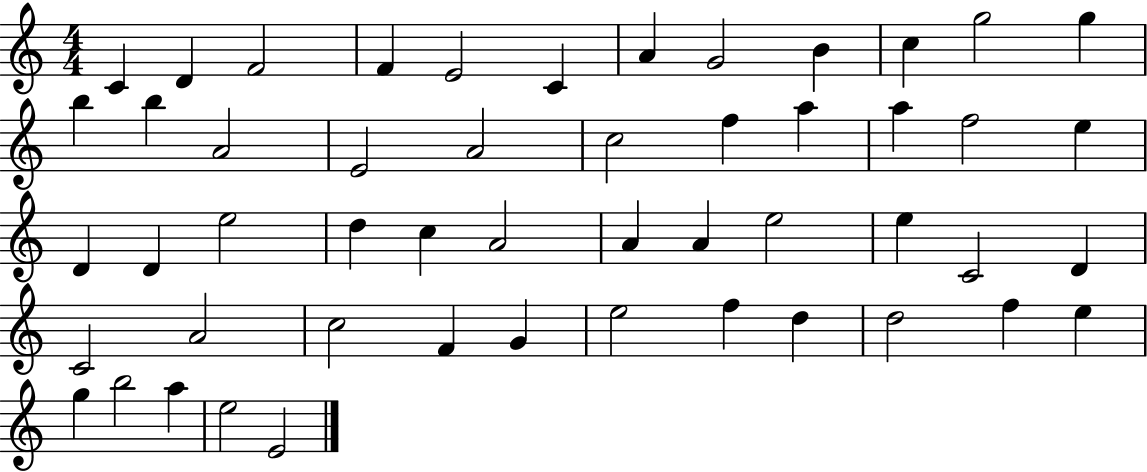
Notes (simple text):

C4/q D4/q F4/h F4/q E4/h C4/q A4/q G4/h B4/q C5/q G5/h G5/q B5/q B5/q A4/h E4/h A4/h C5/h F5/q A5/q A5/q F5/h E5/q D4/q D4/q E5/h D5/q C5/q A4/h A4/q A4/q E5/h E5/q C4/h D4/q C4/h A4/h C5/h F4/q G4/q E5/h F5/q D5/q D5/h F5/q E5/q G5/q B5/h A5/q E5/h E4/h